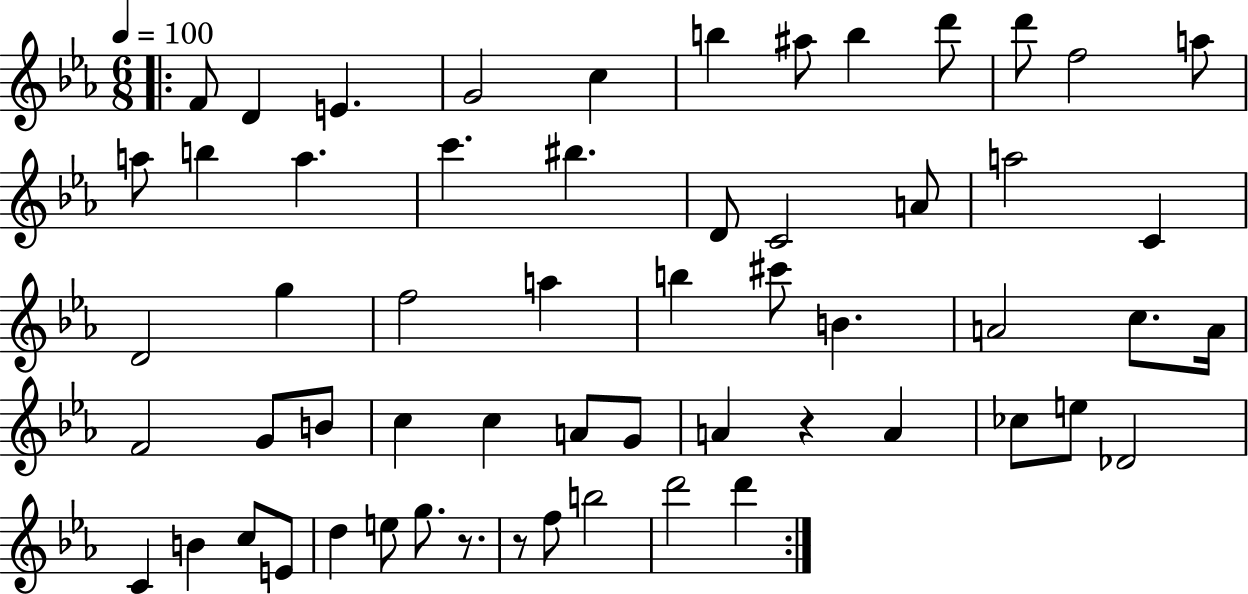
{
  \clef treble
  \numericTimeSignature
  \time 6/8
  \key ees \major
  \tempo 4 = 100
  \repeat volta 2 { \bar ".|:" f'8 d'4 e'4. | g'2 c''4 | b''4 ais''8 b''4 d'''8 | d'''8 f''2 a''8 | \break a''8 b''4 a''4. | c'''4. bis''4. | d'8 c'2 a'8 | a''2 c'4 | \break d'2 g''4 | f''2 a''4 | b''4 cis'''8 b'4. | a'2 c''8. a'16 | \break f'2 g'8 b'8 | c''4 c''4 a'8 g'8 | a'4 r4 a'4 | ces''8 e''8 des'2 | \break c'4 b'4 c''8 e'8 | d''4 e''8 g''8. r8. | r8 f''8 b''2 | d'''2 d'''4 | \break }
}